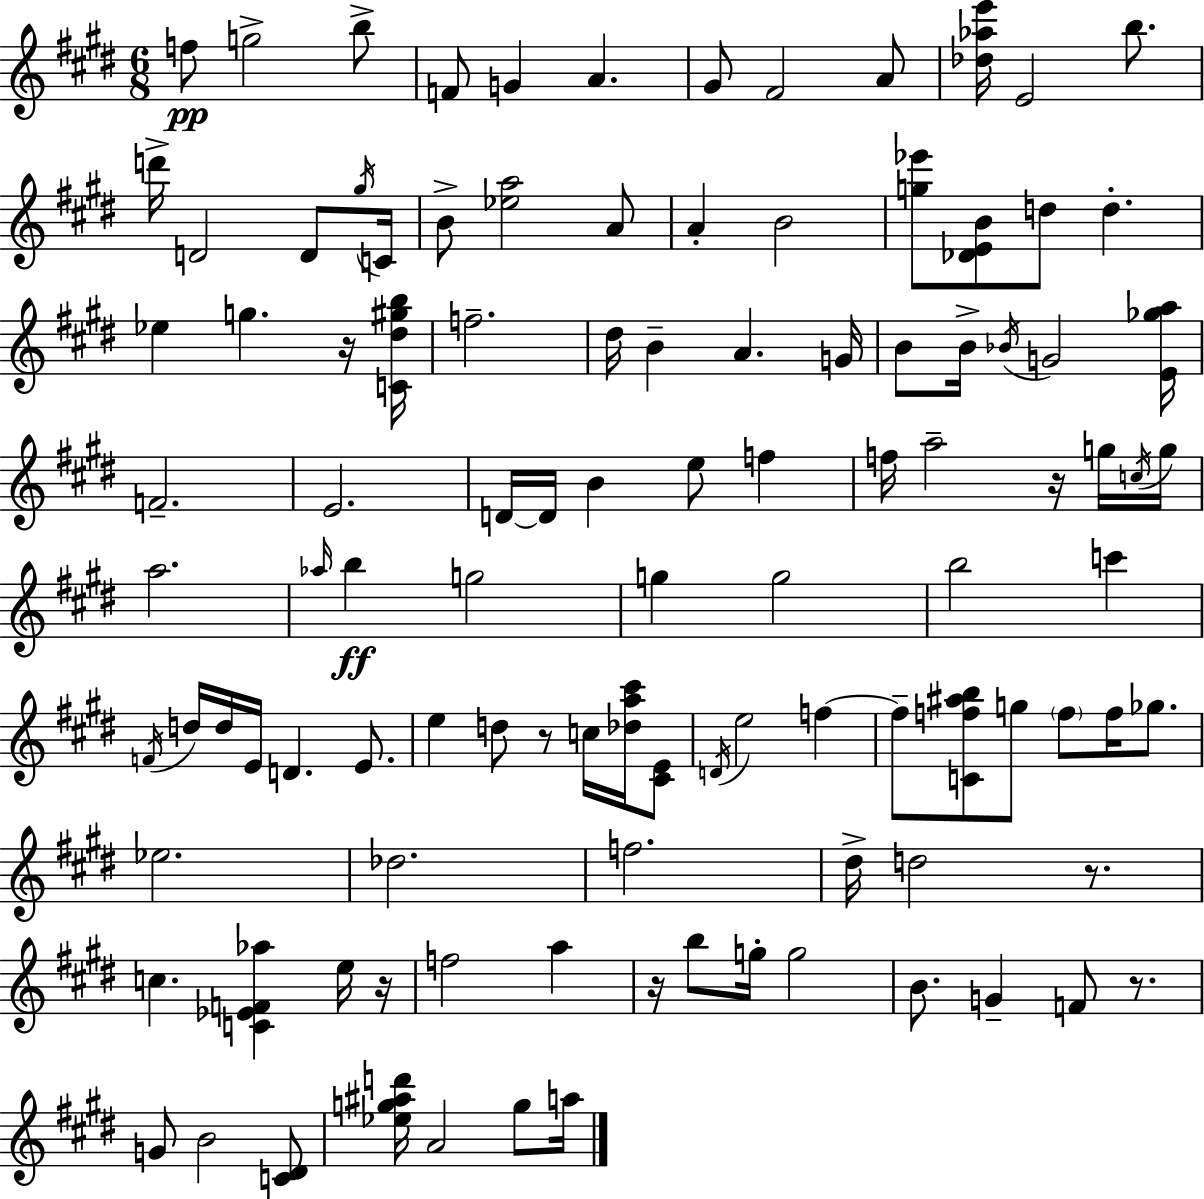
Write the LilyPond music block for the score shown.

{
  \clef treble
  \numericTimeSignature
  \time 6/8
  \key e \major
  f''8\pp g''2-> b''8-> | f'8 g'4 a'4. | gis'8 fis'2 a'8 | <des'' aes'' e'''>16 e'2 b''8. | \break d'''16-> d'2 d'8 \acciaccatura { gis''16 } c'16 | b'8-> <ees'' a''>2 a'8 | a'4-. b'2 | <g'' ees'''>8 <des' e' b'>8 d''8 d''4.-. | \break ees''4 g''4. r16 <c' dis'' gis'' b''>16 | f''2.-- | dis''16 b'4-- a'4. g'16 | b'8 b'16-> \acciaccatura { bes'16 } g'2 <e' ges'' a''>16 | \break f'2.-- | e'2. | d'16~ d'16 b'4 e''8 f''4 | f''16 a''2-- r16 g''16 \acciaccatura { c''16 } g''16 | \break a''2. | \grace { aes''16 }\ff b''4 g''2 | g''4 g''2 | b''2 c'''4 | \break \acciaccatura { f'16 } d''16 d''16 e'16 d'4. e'8. | e''4 d''8 r8 c''16 <des'' a'' cis'''>16 <cis' e'>8 | \acciaccatura { d'16 } e''2 f''4~ | f''8-- <c' f'' ais'' b''>8 g''8 \parenthesize f''8 f''16 ges''8. | \break ees''2. | des''2. | f''2. | dis''16-> d''2 r8. | \break c''4. <c' ees' f' aes''>4 e''16 r16 | f''2 a''4 | r16 b''8 g''16-. g''2 | b'8. g'4-- f'8 r8. | \break g'8 b'2 <c' dis'>8 | <ees'' g'' ais'' d'''>16 a'2 g''8 a''16 | \bar "|."
}